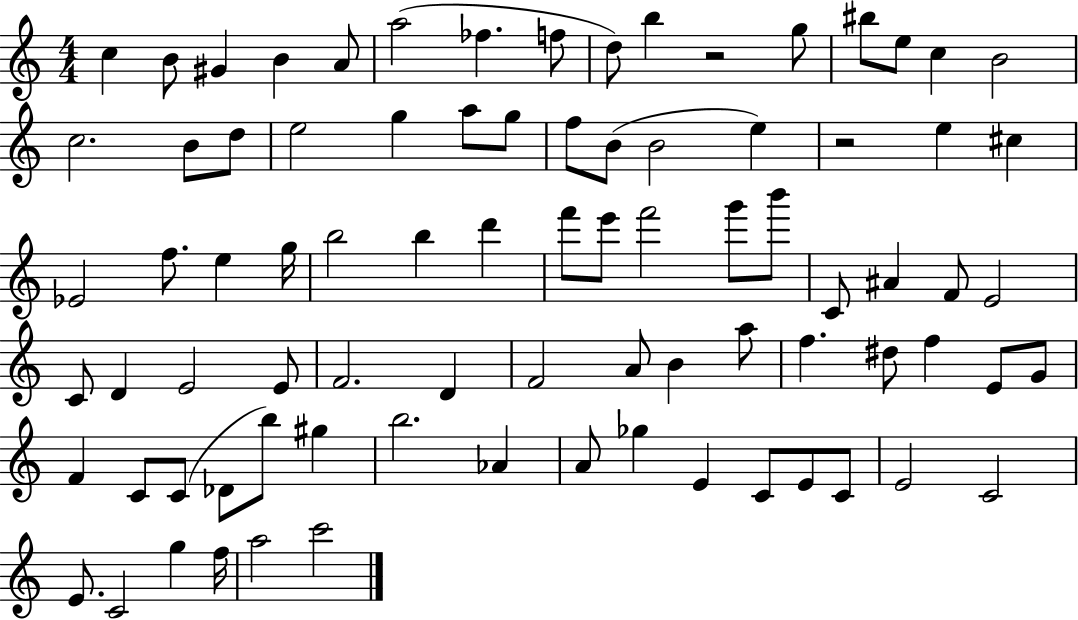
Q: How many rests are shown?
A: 2